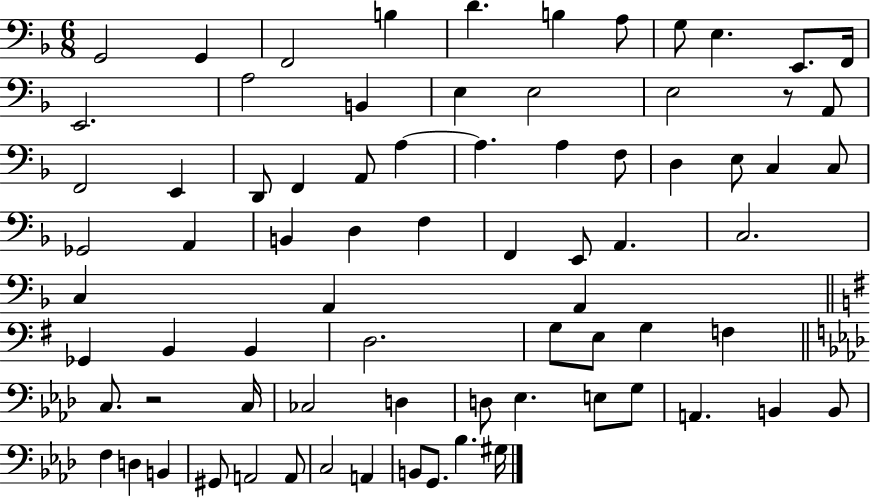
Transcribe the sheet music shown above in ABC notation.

X:1
T:
M:6/8
L:1/8
K:F clef=bass
G,,4 G,,2 | F,,4 =B,2 | D3 =B,2 A, | G, E,3 E,,3/2 F,,/2 |
E,,6 | A,4 =B,,2 | E,2 E,4 | E,4 z A,, |
F,,4 E,,2 | D,, F,,2 A,, A,2- | A,3 A,2 F, | D,2 E, C,2 C, |
_G,,4 A,,2 | =B,,2 D,2 F,2 | F,,2 E,, A,,3 | C,6 |
C,2 A,,2 A,,2 ||
K:Em clef=bass
_G,,2 B,,2 B,,2 | D,6 | G, E, G,2 =F,2 ||
K:Ab clef=bass
C,3/2 z4 C,/2 | _C,4 =D,2 | =D, E,3 =E, G, | =A,,3 =B,,2 =B,, |
F,2 =D,2 =B,,2 | ^G,, =A,,4 =A,, | C,4 =A,,2 | =B,, G,,3/2 _B,3 ^G,/2 |]